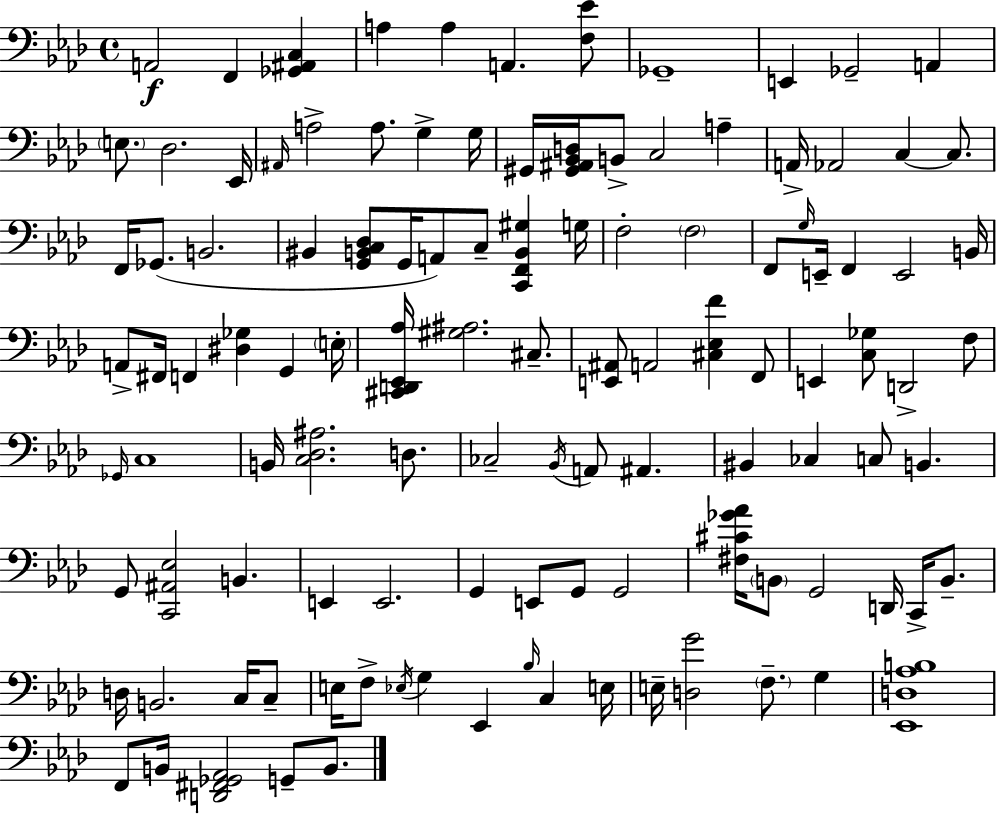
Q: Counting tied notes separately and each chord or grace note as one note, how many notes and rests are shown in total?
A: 113